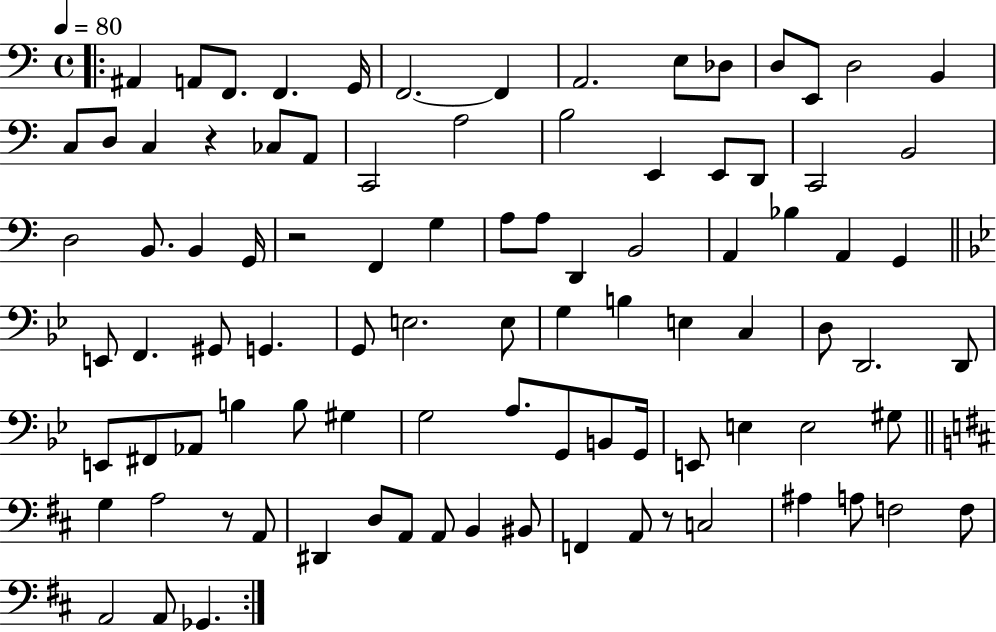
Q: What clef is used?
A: bass